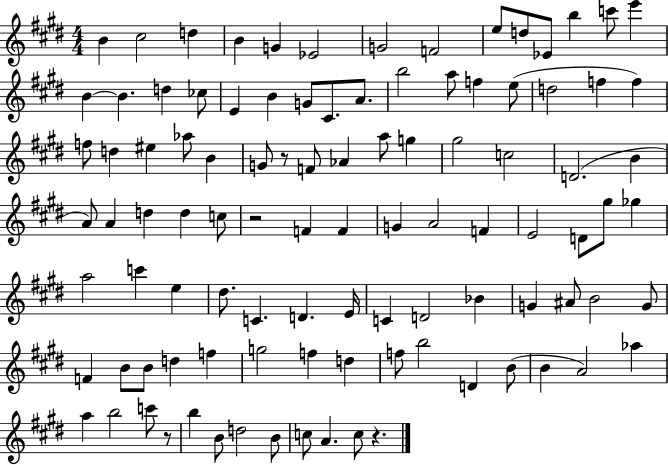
{
  \clef treble
  \numericTimeSignature
  \time 4/4
  \key e \major
  b'4 cis''2 d''4 | b'4 g'4 ees'2 | g'2 f'2 | e''8 d''8 ees'8 b''4 c'''8 e'''4 | \break b'4~ b'4. d''4 ces''8 | e'4 b'4 g'8 cis'8. a'8. | b''2 a''8 f''4 e''8( | d''2 f''4 f''4) | \break f''8 d''4 eis''4 aes''8 b'4 | g'8 r8 f'8 aes'4 a''8 g''4 | gis''2 c''2 | d'2.( b'4 | \break a'8) a'4 d''4 d''4 c''8 | r2 f'4 f'4 | g'4 a'2 f'4 | e'2 d'8 gis''8 ges''4 | \break a''2 c'''4 e''4 | dis''8. c'4. d'4. e'16 | c'4 d'2 bes'4 | g'4 ais'8 b'2 g'8 | \break f'4 b'8 b'8 d''4 f''4 | g''2 f''4 d''4 | f''8 b''2 d'4 b'8( | b'4 a'2) aes''4 | \break a''4 b''2 c'''8 r8 | b''4 b'8 d''2 b'8 | c''8 a'4. c''8 r4. | \bar "|."
}